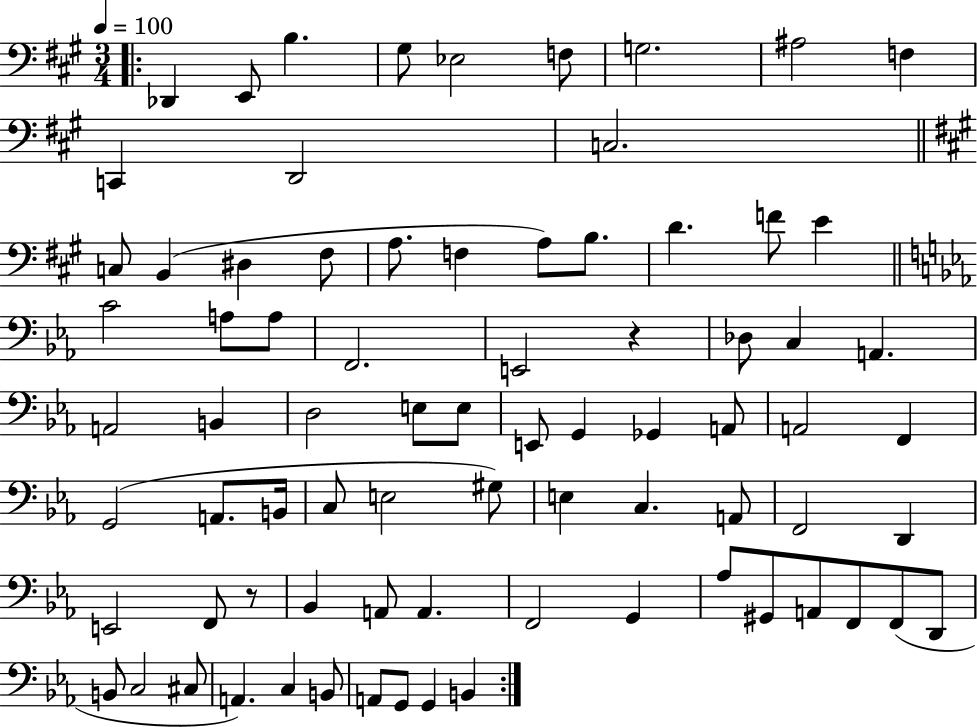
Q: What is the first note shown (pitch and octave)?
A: Db2